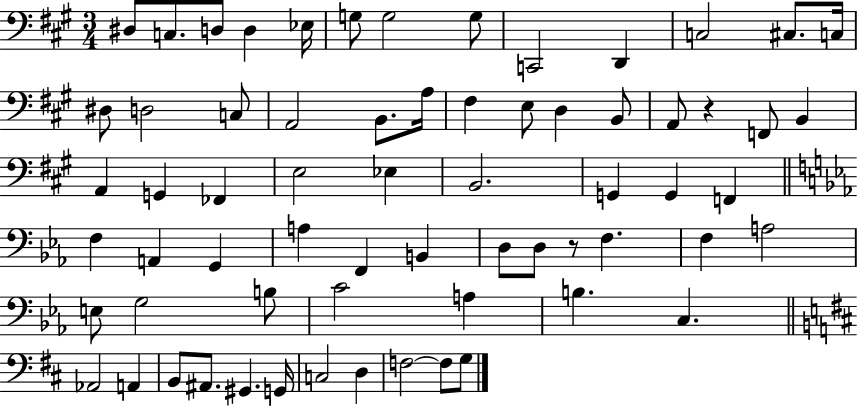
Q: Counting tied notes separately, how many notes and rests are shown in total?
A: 66